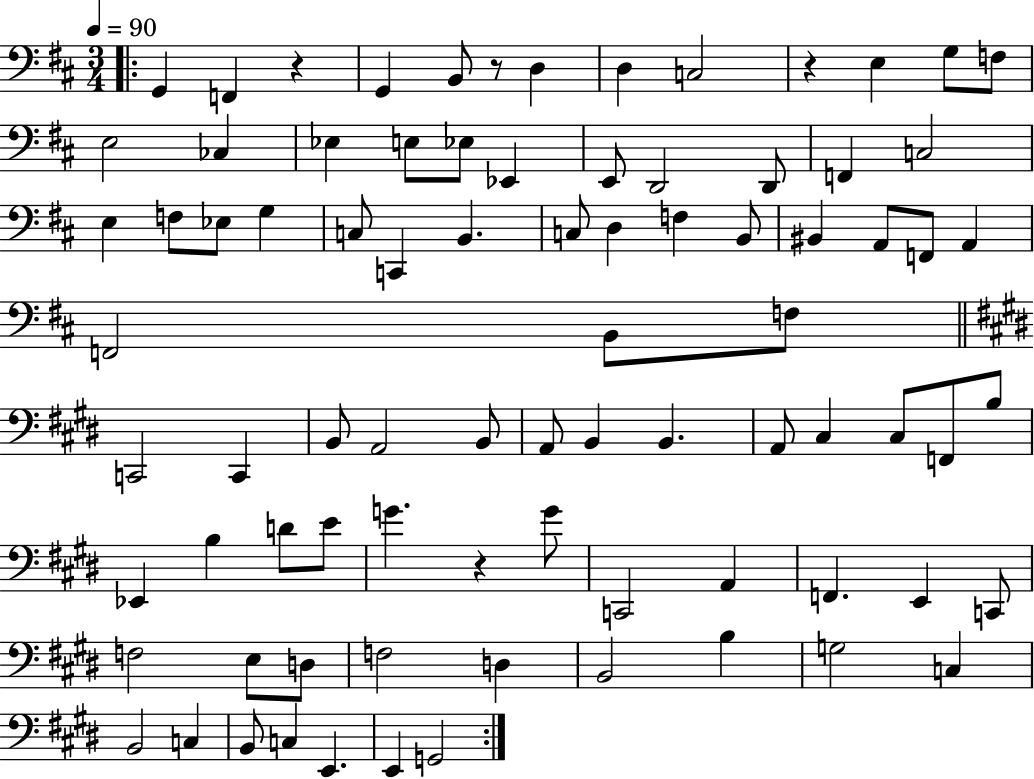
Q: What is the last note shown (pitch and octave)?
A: G2